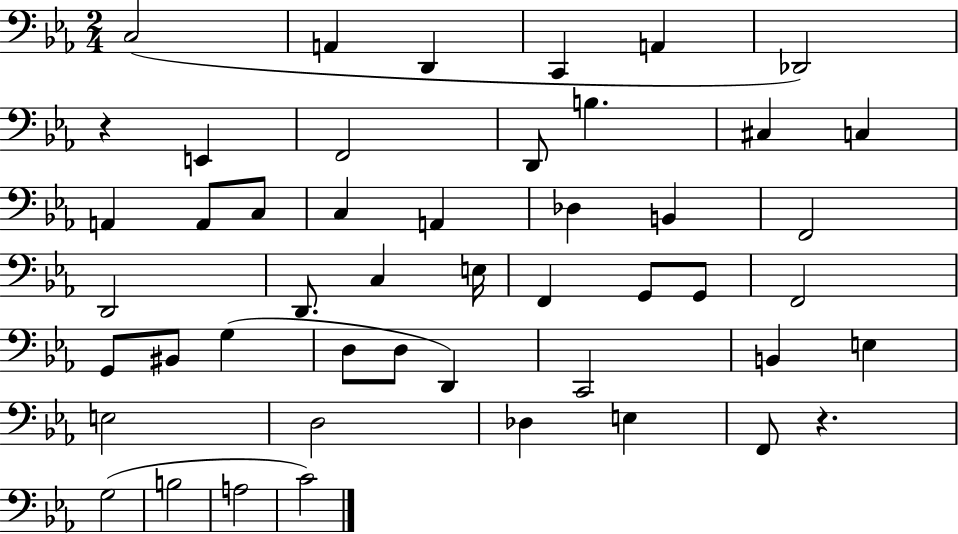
X:1
T:
M:2/4
L:1/8
K:Eb clef=bass
(C,4 | =A,,2 D,,2 | C,,2 =A,,2 | _D,,4) |
z2 =E,,2 | F,,4 | D,, =B,3 | ^C,2 =C,2 |
=A,,2 =A,, C, | C,2 =A,,2 | _D,2 =B,,2 | F,,4 |
D,,4 | D,,3/2 C,2 =E,/2 | F,,2 G,, G,, | F,,4 |
G,, ^B,, (G,2 | D, D, D,,2) | C,,4 | =B,,2 =E,2 |
=E,4 | D,4 | _D,2 =E,2 | F,, z3 |
(G,4 | =B,4 | =A,4 | C4) |]